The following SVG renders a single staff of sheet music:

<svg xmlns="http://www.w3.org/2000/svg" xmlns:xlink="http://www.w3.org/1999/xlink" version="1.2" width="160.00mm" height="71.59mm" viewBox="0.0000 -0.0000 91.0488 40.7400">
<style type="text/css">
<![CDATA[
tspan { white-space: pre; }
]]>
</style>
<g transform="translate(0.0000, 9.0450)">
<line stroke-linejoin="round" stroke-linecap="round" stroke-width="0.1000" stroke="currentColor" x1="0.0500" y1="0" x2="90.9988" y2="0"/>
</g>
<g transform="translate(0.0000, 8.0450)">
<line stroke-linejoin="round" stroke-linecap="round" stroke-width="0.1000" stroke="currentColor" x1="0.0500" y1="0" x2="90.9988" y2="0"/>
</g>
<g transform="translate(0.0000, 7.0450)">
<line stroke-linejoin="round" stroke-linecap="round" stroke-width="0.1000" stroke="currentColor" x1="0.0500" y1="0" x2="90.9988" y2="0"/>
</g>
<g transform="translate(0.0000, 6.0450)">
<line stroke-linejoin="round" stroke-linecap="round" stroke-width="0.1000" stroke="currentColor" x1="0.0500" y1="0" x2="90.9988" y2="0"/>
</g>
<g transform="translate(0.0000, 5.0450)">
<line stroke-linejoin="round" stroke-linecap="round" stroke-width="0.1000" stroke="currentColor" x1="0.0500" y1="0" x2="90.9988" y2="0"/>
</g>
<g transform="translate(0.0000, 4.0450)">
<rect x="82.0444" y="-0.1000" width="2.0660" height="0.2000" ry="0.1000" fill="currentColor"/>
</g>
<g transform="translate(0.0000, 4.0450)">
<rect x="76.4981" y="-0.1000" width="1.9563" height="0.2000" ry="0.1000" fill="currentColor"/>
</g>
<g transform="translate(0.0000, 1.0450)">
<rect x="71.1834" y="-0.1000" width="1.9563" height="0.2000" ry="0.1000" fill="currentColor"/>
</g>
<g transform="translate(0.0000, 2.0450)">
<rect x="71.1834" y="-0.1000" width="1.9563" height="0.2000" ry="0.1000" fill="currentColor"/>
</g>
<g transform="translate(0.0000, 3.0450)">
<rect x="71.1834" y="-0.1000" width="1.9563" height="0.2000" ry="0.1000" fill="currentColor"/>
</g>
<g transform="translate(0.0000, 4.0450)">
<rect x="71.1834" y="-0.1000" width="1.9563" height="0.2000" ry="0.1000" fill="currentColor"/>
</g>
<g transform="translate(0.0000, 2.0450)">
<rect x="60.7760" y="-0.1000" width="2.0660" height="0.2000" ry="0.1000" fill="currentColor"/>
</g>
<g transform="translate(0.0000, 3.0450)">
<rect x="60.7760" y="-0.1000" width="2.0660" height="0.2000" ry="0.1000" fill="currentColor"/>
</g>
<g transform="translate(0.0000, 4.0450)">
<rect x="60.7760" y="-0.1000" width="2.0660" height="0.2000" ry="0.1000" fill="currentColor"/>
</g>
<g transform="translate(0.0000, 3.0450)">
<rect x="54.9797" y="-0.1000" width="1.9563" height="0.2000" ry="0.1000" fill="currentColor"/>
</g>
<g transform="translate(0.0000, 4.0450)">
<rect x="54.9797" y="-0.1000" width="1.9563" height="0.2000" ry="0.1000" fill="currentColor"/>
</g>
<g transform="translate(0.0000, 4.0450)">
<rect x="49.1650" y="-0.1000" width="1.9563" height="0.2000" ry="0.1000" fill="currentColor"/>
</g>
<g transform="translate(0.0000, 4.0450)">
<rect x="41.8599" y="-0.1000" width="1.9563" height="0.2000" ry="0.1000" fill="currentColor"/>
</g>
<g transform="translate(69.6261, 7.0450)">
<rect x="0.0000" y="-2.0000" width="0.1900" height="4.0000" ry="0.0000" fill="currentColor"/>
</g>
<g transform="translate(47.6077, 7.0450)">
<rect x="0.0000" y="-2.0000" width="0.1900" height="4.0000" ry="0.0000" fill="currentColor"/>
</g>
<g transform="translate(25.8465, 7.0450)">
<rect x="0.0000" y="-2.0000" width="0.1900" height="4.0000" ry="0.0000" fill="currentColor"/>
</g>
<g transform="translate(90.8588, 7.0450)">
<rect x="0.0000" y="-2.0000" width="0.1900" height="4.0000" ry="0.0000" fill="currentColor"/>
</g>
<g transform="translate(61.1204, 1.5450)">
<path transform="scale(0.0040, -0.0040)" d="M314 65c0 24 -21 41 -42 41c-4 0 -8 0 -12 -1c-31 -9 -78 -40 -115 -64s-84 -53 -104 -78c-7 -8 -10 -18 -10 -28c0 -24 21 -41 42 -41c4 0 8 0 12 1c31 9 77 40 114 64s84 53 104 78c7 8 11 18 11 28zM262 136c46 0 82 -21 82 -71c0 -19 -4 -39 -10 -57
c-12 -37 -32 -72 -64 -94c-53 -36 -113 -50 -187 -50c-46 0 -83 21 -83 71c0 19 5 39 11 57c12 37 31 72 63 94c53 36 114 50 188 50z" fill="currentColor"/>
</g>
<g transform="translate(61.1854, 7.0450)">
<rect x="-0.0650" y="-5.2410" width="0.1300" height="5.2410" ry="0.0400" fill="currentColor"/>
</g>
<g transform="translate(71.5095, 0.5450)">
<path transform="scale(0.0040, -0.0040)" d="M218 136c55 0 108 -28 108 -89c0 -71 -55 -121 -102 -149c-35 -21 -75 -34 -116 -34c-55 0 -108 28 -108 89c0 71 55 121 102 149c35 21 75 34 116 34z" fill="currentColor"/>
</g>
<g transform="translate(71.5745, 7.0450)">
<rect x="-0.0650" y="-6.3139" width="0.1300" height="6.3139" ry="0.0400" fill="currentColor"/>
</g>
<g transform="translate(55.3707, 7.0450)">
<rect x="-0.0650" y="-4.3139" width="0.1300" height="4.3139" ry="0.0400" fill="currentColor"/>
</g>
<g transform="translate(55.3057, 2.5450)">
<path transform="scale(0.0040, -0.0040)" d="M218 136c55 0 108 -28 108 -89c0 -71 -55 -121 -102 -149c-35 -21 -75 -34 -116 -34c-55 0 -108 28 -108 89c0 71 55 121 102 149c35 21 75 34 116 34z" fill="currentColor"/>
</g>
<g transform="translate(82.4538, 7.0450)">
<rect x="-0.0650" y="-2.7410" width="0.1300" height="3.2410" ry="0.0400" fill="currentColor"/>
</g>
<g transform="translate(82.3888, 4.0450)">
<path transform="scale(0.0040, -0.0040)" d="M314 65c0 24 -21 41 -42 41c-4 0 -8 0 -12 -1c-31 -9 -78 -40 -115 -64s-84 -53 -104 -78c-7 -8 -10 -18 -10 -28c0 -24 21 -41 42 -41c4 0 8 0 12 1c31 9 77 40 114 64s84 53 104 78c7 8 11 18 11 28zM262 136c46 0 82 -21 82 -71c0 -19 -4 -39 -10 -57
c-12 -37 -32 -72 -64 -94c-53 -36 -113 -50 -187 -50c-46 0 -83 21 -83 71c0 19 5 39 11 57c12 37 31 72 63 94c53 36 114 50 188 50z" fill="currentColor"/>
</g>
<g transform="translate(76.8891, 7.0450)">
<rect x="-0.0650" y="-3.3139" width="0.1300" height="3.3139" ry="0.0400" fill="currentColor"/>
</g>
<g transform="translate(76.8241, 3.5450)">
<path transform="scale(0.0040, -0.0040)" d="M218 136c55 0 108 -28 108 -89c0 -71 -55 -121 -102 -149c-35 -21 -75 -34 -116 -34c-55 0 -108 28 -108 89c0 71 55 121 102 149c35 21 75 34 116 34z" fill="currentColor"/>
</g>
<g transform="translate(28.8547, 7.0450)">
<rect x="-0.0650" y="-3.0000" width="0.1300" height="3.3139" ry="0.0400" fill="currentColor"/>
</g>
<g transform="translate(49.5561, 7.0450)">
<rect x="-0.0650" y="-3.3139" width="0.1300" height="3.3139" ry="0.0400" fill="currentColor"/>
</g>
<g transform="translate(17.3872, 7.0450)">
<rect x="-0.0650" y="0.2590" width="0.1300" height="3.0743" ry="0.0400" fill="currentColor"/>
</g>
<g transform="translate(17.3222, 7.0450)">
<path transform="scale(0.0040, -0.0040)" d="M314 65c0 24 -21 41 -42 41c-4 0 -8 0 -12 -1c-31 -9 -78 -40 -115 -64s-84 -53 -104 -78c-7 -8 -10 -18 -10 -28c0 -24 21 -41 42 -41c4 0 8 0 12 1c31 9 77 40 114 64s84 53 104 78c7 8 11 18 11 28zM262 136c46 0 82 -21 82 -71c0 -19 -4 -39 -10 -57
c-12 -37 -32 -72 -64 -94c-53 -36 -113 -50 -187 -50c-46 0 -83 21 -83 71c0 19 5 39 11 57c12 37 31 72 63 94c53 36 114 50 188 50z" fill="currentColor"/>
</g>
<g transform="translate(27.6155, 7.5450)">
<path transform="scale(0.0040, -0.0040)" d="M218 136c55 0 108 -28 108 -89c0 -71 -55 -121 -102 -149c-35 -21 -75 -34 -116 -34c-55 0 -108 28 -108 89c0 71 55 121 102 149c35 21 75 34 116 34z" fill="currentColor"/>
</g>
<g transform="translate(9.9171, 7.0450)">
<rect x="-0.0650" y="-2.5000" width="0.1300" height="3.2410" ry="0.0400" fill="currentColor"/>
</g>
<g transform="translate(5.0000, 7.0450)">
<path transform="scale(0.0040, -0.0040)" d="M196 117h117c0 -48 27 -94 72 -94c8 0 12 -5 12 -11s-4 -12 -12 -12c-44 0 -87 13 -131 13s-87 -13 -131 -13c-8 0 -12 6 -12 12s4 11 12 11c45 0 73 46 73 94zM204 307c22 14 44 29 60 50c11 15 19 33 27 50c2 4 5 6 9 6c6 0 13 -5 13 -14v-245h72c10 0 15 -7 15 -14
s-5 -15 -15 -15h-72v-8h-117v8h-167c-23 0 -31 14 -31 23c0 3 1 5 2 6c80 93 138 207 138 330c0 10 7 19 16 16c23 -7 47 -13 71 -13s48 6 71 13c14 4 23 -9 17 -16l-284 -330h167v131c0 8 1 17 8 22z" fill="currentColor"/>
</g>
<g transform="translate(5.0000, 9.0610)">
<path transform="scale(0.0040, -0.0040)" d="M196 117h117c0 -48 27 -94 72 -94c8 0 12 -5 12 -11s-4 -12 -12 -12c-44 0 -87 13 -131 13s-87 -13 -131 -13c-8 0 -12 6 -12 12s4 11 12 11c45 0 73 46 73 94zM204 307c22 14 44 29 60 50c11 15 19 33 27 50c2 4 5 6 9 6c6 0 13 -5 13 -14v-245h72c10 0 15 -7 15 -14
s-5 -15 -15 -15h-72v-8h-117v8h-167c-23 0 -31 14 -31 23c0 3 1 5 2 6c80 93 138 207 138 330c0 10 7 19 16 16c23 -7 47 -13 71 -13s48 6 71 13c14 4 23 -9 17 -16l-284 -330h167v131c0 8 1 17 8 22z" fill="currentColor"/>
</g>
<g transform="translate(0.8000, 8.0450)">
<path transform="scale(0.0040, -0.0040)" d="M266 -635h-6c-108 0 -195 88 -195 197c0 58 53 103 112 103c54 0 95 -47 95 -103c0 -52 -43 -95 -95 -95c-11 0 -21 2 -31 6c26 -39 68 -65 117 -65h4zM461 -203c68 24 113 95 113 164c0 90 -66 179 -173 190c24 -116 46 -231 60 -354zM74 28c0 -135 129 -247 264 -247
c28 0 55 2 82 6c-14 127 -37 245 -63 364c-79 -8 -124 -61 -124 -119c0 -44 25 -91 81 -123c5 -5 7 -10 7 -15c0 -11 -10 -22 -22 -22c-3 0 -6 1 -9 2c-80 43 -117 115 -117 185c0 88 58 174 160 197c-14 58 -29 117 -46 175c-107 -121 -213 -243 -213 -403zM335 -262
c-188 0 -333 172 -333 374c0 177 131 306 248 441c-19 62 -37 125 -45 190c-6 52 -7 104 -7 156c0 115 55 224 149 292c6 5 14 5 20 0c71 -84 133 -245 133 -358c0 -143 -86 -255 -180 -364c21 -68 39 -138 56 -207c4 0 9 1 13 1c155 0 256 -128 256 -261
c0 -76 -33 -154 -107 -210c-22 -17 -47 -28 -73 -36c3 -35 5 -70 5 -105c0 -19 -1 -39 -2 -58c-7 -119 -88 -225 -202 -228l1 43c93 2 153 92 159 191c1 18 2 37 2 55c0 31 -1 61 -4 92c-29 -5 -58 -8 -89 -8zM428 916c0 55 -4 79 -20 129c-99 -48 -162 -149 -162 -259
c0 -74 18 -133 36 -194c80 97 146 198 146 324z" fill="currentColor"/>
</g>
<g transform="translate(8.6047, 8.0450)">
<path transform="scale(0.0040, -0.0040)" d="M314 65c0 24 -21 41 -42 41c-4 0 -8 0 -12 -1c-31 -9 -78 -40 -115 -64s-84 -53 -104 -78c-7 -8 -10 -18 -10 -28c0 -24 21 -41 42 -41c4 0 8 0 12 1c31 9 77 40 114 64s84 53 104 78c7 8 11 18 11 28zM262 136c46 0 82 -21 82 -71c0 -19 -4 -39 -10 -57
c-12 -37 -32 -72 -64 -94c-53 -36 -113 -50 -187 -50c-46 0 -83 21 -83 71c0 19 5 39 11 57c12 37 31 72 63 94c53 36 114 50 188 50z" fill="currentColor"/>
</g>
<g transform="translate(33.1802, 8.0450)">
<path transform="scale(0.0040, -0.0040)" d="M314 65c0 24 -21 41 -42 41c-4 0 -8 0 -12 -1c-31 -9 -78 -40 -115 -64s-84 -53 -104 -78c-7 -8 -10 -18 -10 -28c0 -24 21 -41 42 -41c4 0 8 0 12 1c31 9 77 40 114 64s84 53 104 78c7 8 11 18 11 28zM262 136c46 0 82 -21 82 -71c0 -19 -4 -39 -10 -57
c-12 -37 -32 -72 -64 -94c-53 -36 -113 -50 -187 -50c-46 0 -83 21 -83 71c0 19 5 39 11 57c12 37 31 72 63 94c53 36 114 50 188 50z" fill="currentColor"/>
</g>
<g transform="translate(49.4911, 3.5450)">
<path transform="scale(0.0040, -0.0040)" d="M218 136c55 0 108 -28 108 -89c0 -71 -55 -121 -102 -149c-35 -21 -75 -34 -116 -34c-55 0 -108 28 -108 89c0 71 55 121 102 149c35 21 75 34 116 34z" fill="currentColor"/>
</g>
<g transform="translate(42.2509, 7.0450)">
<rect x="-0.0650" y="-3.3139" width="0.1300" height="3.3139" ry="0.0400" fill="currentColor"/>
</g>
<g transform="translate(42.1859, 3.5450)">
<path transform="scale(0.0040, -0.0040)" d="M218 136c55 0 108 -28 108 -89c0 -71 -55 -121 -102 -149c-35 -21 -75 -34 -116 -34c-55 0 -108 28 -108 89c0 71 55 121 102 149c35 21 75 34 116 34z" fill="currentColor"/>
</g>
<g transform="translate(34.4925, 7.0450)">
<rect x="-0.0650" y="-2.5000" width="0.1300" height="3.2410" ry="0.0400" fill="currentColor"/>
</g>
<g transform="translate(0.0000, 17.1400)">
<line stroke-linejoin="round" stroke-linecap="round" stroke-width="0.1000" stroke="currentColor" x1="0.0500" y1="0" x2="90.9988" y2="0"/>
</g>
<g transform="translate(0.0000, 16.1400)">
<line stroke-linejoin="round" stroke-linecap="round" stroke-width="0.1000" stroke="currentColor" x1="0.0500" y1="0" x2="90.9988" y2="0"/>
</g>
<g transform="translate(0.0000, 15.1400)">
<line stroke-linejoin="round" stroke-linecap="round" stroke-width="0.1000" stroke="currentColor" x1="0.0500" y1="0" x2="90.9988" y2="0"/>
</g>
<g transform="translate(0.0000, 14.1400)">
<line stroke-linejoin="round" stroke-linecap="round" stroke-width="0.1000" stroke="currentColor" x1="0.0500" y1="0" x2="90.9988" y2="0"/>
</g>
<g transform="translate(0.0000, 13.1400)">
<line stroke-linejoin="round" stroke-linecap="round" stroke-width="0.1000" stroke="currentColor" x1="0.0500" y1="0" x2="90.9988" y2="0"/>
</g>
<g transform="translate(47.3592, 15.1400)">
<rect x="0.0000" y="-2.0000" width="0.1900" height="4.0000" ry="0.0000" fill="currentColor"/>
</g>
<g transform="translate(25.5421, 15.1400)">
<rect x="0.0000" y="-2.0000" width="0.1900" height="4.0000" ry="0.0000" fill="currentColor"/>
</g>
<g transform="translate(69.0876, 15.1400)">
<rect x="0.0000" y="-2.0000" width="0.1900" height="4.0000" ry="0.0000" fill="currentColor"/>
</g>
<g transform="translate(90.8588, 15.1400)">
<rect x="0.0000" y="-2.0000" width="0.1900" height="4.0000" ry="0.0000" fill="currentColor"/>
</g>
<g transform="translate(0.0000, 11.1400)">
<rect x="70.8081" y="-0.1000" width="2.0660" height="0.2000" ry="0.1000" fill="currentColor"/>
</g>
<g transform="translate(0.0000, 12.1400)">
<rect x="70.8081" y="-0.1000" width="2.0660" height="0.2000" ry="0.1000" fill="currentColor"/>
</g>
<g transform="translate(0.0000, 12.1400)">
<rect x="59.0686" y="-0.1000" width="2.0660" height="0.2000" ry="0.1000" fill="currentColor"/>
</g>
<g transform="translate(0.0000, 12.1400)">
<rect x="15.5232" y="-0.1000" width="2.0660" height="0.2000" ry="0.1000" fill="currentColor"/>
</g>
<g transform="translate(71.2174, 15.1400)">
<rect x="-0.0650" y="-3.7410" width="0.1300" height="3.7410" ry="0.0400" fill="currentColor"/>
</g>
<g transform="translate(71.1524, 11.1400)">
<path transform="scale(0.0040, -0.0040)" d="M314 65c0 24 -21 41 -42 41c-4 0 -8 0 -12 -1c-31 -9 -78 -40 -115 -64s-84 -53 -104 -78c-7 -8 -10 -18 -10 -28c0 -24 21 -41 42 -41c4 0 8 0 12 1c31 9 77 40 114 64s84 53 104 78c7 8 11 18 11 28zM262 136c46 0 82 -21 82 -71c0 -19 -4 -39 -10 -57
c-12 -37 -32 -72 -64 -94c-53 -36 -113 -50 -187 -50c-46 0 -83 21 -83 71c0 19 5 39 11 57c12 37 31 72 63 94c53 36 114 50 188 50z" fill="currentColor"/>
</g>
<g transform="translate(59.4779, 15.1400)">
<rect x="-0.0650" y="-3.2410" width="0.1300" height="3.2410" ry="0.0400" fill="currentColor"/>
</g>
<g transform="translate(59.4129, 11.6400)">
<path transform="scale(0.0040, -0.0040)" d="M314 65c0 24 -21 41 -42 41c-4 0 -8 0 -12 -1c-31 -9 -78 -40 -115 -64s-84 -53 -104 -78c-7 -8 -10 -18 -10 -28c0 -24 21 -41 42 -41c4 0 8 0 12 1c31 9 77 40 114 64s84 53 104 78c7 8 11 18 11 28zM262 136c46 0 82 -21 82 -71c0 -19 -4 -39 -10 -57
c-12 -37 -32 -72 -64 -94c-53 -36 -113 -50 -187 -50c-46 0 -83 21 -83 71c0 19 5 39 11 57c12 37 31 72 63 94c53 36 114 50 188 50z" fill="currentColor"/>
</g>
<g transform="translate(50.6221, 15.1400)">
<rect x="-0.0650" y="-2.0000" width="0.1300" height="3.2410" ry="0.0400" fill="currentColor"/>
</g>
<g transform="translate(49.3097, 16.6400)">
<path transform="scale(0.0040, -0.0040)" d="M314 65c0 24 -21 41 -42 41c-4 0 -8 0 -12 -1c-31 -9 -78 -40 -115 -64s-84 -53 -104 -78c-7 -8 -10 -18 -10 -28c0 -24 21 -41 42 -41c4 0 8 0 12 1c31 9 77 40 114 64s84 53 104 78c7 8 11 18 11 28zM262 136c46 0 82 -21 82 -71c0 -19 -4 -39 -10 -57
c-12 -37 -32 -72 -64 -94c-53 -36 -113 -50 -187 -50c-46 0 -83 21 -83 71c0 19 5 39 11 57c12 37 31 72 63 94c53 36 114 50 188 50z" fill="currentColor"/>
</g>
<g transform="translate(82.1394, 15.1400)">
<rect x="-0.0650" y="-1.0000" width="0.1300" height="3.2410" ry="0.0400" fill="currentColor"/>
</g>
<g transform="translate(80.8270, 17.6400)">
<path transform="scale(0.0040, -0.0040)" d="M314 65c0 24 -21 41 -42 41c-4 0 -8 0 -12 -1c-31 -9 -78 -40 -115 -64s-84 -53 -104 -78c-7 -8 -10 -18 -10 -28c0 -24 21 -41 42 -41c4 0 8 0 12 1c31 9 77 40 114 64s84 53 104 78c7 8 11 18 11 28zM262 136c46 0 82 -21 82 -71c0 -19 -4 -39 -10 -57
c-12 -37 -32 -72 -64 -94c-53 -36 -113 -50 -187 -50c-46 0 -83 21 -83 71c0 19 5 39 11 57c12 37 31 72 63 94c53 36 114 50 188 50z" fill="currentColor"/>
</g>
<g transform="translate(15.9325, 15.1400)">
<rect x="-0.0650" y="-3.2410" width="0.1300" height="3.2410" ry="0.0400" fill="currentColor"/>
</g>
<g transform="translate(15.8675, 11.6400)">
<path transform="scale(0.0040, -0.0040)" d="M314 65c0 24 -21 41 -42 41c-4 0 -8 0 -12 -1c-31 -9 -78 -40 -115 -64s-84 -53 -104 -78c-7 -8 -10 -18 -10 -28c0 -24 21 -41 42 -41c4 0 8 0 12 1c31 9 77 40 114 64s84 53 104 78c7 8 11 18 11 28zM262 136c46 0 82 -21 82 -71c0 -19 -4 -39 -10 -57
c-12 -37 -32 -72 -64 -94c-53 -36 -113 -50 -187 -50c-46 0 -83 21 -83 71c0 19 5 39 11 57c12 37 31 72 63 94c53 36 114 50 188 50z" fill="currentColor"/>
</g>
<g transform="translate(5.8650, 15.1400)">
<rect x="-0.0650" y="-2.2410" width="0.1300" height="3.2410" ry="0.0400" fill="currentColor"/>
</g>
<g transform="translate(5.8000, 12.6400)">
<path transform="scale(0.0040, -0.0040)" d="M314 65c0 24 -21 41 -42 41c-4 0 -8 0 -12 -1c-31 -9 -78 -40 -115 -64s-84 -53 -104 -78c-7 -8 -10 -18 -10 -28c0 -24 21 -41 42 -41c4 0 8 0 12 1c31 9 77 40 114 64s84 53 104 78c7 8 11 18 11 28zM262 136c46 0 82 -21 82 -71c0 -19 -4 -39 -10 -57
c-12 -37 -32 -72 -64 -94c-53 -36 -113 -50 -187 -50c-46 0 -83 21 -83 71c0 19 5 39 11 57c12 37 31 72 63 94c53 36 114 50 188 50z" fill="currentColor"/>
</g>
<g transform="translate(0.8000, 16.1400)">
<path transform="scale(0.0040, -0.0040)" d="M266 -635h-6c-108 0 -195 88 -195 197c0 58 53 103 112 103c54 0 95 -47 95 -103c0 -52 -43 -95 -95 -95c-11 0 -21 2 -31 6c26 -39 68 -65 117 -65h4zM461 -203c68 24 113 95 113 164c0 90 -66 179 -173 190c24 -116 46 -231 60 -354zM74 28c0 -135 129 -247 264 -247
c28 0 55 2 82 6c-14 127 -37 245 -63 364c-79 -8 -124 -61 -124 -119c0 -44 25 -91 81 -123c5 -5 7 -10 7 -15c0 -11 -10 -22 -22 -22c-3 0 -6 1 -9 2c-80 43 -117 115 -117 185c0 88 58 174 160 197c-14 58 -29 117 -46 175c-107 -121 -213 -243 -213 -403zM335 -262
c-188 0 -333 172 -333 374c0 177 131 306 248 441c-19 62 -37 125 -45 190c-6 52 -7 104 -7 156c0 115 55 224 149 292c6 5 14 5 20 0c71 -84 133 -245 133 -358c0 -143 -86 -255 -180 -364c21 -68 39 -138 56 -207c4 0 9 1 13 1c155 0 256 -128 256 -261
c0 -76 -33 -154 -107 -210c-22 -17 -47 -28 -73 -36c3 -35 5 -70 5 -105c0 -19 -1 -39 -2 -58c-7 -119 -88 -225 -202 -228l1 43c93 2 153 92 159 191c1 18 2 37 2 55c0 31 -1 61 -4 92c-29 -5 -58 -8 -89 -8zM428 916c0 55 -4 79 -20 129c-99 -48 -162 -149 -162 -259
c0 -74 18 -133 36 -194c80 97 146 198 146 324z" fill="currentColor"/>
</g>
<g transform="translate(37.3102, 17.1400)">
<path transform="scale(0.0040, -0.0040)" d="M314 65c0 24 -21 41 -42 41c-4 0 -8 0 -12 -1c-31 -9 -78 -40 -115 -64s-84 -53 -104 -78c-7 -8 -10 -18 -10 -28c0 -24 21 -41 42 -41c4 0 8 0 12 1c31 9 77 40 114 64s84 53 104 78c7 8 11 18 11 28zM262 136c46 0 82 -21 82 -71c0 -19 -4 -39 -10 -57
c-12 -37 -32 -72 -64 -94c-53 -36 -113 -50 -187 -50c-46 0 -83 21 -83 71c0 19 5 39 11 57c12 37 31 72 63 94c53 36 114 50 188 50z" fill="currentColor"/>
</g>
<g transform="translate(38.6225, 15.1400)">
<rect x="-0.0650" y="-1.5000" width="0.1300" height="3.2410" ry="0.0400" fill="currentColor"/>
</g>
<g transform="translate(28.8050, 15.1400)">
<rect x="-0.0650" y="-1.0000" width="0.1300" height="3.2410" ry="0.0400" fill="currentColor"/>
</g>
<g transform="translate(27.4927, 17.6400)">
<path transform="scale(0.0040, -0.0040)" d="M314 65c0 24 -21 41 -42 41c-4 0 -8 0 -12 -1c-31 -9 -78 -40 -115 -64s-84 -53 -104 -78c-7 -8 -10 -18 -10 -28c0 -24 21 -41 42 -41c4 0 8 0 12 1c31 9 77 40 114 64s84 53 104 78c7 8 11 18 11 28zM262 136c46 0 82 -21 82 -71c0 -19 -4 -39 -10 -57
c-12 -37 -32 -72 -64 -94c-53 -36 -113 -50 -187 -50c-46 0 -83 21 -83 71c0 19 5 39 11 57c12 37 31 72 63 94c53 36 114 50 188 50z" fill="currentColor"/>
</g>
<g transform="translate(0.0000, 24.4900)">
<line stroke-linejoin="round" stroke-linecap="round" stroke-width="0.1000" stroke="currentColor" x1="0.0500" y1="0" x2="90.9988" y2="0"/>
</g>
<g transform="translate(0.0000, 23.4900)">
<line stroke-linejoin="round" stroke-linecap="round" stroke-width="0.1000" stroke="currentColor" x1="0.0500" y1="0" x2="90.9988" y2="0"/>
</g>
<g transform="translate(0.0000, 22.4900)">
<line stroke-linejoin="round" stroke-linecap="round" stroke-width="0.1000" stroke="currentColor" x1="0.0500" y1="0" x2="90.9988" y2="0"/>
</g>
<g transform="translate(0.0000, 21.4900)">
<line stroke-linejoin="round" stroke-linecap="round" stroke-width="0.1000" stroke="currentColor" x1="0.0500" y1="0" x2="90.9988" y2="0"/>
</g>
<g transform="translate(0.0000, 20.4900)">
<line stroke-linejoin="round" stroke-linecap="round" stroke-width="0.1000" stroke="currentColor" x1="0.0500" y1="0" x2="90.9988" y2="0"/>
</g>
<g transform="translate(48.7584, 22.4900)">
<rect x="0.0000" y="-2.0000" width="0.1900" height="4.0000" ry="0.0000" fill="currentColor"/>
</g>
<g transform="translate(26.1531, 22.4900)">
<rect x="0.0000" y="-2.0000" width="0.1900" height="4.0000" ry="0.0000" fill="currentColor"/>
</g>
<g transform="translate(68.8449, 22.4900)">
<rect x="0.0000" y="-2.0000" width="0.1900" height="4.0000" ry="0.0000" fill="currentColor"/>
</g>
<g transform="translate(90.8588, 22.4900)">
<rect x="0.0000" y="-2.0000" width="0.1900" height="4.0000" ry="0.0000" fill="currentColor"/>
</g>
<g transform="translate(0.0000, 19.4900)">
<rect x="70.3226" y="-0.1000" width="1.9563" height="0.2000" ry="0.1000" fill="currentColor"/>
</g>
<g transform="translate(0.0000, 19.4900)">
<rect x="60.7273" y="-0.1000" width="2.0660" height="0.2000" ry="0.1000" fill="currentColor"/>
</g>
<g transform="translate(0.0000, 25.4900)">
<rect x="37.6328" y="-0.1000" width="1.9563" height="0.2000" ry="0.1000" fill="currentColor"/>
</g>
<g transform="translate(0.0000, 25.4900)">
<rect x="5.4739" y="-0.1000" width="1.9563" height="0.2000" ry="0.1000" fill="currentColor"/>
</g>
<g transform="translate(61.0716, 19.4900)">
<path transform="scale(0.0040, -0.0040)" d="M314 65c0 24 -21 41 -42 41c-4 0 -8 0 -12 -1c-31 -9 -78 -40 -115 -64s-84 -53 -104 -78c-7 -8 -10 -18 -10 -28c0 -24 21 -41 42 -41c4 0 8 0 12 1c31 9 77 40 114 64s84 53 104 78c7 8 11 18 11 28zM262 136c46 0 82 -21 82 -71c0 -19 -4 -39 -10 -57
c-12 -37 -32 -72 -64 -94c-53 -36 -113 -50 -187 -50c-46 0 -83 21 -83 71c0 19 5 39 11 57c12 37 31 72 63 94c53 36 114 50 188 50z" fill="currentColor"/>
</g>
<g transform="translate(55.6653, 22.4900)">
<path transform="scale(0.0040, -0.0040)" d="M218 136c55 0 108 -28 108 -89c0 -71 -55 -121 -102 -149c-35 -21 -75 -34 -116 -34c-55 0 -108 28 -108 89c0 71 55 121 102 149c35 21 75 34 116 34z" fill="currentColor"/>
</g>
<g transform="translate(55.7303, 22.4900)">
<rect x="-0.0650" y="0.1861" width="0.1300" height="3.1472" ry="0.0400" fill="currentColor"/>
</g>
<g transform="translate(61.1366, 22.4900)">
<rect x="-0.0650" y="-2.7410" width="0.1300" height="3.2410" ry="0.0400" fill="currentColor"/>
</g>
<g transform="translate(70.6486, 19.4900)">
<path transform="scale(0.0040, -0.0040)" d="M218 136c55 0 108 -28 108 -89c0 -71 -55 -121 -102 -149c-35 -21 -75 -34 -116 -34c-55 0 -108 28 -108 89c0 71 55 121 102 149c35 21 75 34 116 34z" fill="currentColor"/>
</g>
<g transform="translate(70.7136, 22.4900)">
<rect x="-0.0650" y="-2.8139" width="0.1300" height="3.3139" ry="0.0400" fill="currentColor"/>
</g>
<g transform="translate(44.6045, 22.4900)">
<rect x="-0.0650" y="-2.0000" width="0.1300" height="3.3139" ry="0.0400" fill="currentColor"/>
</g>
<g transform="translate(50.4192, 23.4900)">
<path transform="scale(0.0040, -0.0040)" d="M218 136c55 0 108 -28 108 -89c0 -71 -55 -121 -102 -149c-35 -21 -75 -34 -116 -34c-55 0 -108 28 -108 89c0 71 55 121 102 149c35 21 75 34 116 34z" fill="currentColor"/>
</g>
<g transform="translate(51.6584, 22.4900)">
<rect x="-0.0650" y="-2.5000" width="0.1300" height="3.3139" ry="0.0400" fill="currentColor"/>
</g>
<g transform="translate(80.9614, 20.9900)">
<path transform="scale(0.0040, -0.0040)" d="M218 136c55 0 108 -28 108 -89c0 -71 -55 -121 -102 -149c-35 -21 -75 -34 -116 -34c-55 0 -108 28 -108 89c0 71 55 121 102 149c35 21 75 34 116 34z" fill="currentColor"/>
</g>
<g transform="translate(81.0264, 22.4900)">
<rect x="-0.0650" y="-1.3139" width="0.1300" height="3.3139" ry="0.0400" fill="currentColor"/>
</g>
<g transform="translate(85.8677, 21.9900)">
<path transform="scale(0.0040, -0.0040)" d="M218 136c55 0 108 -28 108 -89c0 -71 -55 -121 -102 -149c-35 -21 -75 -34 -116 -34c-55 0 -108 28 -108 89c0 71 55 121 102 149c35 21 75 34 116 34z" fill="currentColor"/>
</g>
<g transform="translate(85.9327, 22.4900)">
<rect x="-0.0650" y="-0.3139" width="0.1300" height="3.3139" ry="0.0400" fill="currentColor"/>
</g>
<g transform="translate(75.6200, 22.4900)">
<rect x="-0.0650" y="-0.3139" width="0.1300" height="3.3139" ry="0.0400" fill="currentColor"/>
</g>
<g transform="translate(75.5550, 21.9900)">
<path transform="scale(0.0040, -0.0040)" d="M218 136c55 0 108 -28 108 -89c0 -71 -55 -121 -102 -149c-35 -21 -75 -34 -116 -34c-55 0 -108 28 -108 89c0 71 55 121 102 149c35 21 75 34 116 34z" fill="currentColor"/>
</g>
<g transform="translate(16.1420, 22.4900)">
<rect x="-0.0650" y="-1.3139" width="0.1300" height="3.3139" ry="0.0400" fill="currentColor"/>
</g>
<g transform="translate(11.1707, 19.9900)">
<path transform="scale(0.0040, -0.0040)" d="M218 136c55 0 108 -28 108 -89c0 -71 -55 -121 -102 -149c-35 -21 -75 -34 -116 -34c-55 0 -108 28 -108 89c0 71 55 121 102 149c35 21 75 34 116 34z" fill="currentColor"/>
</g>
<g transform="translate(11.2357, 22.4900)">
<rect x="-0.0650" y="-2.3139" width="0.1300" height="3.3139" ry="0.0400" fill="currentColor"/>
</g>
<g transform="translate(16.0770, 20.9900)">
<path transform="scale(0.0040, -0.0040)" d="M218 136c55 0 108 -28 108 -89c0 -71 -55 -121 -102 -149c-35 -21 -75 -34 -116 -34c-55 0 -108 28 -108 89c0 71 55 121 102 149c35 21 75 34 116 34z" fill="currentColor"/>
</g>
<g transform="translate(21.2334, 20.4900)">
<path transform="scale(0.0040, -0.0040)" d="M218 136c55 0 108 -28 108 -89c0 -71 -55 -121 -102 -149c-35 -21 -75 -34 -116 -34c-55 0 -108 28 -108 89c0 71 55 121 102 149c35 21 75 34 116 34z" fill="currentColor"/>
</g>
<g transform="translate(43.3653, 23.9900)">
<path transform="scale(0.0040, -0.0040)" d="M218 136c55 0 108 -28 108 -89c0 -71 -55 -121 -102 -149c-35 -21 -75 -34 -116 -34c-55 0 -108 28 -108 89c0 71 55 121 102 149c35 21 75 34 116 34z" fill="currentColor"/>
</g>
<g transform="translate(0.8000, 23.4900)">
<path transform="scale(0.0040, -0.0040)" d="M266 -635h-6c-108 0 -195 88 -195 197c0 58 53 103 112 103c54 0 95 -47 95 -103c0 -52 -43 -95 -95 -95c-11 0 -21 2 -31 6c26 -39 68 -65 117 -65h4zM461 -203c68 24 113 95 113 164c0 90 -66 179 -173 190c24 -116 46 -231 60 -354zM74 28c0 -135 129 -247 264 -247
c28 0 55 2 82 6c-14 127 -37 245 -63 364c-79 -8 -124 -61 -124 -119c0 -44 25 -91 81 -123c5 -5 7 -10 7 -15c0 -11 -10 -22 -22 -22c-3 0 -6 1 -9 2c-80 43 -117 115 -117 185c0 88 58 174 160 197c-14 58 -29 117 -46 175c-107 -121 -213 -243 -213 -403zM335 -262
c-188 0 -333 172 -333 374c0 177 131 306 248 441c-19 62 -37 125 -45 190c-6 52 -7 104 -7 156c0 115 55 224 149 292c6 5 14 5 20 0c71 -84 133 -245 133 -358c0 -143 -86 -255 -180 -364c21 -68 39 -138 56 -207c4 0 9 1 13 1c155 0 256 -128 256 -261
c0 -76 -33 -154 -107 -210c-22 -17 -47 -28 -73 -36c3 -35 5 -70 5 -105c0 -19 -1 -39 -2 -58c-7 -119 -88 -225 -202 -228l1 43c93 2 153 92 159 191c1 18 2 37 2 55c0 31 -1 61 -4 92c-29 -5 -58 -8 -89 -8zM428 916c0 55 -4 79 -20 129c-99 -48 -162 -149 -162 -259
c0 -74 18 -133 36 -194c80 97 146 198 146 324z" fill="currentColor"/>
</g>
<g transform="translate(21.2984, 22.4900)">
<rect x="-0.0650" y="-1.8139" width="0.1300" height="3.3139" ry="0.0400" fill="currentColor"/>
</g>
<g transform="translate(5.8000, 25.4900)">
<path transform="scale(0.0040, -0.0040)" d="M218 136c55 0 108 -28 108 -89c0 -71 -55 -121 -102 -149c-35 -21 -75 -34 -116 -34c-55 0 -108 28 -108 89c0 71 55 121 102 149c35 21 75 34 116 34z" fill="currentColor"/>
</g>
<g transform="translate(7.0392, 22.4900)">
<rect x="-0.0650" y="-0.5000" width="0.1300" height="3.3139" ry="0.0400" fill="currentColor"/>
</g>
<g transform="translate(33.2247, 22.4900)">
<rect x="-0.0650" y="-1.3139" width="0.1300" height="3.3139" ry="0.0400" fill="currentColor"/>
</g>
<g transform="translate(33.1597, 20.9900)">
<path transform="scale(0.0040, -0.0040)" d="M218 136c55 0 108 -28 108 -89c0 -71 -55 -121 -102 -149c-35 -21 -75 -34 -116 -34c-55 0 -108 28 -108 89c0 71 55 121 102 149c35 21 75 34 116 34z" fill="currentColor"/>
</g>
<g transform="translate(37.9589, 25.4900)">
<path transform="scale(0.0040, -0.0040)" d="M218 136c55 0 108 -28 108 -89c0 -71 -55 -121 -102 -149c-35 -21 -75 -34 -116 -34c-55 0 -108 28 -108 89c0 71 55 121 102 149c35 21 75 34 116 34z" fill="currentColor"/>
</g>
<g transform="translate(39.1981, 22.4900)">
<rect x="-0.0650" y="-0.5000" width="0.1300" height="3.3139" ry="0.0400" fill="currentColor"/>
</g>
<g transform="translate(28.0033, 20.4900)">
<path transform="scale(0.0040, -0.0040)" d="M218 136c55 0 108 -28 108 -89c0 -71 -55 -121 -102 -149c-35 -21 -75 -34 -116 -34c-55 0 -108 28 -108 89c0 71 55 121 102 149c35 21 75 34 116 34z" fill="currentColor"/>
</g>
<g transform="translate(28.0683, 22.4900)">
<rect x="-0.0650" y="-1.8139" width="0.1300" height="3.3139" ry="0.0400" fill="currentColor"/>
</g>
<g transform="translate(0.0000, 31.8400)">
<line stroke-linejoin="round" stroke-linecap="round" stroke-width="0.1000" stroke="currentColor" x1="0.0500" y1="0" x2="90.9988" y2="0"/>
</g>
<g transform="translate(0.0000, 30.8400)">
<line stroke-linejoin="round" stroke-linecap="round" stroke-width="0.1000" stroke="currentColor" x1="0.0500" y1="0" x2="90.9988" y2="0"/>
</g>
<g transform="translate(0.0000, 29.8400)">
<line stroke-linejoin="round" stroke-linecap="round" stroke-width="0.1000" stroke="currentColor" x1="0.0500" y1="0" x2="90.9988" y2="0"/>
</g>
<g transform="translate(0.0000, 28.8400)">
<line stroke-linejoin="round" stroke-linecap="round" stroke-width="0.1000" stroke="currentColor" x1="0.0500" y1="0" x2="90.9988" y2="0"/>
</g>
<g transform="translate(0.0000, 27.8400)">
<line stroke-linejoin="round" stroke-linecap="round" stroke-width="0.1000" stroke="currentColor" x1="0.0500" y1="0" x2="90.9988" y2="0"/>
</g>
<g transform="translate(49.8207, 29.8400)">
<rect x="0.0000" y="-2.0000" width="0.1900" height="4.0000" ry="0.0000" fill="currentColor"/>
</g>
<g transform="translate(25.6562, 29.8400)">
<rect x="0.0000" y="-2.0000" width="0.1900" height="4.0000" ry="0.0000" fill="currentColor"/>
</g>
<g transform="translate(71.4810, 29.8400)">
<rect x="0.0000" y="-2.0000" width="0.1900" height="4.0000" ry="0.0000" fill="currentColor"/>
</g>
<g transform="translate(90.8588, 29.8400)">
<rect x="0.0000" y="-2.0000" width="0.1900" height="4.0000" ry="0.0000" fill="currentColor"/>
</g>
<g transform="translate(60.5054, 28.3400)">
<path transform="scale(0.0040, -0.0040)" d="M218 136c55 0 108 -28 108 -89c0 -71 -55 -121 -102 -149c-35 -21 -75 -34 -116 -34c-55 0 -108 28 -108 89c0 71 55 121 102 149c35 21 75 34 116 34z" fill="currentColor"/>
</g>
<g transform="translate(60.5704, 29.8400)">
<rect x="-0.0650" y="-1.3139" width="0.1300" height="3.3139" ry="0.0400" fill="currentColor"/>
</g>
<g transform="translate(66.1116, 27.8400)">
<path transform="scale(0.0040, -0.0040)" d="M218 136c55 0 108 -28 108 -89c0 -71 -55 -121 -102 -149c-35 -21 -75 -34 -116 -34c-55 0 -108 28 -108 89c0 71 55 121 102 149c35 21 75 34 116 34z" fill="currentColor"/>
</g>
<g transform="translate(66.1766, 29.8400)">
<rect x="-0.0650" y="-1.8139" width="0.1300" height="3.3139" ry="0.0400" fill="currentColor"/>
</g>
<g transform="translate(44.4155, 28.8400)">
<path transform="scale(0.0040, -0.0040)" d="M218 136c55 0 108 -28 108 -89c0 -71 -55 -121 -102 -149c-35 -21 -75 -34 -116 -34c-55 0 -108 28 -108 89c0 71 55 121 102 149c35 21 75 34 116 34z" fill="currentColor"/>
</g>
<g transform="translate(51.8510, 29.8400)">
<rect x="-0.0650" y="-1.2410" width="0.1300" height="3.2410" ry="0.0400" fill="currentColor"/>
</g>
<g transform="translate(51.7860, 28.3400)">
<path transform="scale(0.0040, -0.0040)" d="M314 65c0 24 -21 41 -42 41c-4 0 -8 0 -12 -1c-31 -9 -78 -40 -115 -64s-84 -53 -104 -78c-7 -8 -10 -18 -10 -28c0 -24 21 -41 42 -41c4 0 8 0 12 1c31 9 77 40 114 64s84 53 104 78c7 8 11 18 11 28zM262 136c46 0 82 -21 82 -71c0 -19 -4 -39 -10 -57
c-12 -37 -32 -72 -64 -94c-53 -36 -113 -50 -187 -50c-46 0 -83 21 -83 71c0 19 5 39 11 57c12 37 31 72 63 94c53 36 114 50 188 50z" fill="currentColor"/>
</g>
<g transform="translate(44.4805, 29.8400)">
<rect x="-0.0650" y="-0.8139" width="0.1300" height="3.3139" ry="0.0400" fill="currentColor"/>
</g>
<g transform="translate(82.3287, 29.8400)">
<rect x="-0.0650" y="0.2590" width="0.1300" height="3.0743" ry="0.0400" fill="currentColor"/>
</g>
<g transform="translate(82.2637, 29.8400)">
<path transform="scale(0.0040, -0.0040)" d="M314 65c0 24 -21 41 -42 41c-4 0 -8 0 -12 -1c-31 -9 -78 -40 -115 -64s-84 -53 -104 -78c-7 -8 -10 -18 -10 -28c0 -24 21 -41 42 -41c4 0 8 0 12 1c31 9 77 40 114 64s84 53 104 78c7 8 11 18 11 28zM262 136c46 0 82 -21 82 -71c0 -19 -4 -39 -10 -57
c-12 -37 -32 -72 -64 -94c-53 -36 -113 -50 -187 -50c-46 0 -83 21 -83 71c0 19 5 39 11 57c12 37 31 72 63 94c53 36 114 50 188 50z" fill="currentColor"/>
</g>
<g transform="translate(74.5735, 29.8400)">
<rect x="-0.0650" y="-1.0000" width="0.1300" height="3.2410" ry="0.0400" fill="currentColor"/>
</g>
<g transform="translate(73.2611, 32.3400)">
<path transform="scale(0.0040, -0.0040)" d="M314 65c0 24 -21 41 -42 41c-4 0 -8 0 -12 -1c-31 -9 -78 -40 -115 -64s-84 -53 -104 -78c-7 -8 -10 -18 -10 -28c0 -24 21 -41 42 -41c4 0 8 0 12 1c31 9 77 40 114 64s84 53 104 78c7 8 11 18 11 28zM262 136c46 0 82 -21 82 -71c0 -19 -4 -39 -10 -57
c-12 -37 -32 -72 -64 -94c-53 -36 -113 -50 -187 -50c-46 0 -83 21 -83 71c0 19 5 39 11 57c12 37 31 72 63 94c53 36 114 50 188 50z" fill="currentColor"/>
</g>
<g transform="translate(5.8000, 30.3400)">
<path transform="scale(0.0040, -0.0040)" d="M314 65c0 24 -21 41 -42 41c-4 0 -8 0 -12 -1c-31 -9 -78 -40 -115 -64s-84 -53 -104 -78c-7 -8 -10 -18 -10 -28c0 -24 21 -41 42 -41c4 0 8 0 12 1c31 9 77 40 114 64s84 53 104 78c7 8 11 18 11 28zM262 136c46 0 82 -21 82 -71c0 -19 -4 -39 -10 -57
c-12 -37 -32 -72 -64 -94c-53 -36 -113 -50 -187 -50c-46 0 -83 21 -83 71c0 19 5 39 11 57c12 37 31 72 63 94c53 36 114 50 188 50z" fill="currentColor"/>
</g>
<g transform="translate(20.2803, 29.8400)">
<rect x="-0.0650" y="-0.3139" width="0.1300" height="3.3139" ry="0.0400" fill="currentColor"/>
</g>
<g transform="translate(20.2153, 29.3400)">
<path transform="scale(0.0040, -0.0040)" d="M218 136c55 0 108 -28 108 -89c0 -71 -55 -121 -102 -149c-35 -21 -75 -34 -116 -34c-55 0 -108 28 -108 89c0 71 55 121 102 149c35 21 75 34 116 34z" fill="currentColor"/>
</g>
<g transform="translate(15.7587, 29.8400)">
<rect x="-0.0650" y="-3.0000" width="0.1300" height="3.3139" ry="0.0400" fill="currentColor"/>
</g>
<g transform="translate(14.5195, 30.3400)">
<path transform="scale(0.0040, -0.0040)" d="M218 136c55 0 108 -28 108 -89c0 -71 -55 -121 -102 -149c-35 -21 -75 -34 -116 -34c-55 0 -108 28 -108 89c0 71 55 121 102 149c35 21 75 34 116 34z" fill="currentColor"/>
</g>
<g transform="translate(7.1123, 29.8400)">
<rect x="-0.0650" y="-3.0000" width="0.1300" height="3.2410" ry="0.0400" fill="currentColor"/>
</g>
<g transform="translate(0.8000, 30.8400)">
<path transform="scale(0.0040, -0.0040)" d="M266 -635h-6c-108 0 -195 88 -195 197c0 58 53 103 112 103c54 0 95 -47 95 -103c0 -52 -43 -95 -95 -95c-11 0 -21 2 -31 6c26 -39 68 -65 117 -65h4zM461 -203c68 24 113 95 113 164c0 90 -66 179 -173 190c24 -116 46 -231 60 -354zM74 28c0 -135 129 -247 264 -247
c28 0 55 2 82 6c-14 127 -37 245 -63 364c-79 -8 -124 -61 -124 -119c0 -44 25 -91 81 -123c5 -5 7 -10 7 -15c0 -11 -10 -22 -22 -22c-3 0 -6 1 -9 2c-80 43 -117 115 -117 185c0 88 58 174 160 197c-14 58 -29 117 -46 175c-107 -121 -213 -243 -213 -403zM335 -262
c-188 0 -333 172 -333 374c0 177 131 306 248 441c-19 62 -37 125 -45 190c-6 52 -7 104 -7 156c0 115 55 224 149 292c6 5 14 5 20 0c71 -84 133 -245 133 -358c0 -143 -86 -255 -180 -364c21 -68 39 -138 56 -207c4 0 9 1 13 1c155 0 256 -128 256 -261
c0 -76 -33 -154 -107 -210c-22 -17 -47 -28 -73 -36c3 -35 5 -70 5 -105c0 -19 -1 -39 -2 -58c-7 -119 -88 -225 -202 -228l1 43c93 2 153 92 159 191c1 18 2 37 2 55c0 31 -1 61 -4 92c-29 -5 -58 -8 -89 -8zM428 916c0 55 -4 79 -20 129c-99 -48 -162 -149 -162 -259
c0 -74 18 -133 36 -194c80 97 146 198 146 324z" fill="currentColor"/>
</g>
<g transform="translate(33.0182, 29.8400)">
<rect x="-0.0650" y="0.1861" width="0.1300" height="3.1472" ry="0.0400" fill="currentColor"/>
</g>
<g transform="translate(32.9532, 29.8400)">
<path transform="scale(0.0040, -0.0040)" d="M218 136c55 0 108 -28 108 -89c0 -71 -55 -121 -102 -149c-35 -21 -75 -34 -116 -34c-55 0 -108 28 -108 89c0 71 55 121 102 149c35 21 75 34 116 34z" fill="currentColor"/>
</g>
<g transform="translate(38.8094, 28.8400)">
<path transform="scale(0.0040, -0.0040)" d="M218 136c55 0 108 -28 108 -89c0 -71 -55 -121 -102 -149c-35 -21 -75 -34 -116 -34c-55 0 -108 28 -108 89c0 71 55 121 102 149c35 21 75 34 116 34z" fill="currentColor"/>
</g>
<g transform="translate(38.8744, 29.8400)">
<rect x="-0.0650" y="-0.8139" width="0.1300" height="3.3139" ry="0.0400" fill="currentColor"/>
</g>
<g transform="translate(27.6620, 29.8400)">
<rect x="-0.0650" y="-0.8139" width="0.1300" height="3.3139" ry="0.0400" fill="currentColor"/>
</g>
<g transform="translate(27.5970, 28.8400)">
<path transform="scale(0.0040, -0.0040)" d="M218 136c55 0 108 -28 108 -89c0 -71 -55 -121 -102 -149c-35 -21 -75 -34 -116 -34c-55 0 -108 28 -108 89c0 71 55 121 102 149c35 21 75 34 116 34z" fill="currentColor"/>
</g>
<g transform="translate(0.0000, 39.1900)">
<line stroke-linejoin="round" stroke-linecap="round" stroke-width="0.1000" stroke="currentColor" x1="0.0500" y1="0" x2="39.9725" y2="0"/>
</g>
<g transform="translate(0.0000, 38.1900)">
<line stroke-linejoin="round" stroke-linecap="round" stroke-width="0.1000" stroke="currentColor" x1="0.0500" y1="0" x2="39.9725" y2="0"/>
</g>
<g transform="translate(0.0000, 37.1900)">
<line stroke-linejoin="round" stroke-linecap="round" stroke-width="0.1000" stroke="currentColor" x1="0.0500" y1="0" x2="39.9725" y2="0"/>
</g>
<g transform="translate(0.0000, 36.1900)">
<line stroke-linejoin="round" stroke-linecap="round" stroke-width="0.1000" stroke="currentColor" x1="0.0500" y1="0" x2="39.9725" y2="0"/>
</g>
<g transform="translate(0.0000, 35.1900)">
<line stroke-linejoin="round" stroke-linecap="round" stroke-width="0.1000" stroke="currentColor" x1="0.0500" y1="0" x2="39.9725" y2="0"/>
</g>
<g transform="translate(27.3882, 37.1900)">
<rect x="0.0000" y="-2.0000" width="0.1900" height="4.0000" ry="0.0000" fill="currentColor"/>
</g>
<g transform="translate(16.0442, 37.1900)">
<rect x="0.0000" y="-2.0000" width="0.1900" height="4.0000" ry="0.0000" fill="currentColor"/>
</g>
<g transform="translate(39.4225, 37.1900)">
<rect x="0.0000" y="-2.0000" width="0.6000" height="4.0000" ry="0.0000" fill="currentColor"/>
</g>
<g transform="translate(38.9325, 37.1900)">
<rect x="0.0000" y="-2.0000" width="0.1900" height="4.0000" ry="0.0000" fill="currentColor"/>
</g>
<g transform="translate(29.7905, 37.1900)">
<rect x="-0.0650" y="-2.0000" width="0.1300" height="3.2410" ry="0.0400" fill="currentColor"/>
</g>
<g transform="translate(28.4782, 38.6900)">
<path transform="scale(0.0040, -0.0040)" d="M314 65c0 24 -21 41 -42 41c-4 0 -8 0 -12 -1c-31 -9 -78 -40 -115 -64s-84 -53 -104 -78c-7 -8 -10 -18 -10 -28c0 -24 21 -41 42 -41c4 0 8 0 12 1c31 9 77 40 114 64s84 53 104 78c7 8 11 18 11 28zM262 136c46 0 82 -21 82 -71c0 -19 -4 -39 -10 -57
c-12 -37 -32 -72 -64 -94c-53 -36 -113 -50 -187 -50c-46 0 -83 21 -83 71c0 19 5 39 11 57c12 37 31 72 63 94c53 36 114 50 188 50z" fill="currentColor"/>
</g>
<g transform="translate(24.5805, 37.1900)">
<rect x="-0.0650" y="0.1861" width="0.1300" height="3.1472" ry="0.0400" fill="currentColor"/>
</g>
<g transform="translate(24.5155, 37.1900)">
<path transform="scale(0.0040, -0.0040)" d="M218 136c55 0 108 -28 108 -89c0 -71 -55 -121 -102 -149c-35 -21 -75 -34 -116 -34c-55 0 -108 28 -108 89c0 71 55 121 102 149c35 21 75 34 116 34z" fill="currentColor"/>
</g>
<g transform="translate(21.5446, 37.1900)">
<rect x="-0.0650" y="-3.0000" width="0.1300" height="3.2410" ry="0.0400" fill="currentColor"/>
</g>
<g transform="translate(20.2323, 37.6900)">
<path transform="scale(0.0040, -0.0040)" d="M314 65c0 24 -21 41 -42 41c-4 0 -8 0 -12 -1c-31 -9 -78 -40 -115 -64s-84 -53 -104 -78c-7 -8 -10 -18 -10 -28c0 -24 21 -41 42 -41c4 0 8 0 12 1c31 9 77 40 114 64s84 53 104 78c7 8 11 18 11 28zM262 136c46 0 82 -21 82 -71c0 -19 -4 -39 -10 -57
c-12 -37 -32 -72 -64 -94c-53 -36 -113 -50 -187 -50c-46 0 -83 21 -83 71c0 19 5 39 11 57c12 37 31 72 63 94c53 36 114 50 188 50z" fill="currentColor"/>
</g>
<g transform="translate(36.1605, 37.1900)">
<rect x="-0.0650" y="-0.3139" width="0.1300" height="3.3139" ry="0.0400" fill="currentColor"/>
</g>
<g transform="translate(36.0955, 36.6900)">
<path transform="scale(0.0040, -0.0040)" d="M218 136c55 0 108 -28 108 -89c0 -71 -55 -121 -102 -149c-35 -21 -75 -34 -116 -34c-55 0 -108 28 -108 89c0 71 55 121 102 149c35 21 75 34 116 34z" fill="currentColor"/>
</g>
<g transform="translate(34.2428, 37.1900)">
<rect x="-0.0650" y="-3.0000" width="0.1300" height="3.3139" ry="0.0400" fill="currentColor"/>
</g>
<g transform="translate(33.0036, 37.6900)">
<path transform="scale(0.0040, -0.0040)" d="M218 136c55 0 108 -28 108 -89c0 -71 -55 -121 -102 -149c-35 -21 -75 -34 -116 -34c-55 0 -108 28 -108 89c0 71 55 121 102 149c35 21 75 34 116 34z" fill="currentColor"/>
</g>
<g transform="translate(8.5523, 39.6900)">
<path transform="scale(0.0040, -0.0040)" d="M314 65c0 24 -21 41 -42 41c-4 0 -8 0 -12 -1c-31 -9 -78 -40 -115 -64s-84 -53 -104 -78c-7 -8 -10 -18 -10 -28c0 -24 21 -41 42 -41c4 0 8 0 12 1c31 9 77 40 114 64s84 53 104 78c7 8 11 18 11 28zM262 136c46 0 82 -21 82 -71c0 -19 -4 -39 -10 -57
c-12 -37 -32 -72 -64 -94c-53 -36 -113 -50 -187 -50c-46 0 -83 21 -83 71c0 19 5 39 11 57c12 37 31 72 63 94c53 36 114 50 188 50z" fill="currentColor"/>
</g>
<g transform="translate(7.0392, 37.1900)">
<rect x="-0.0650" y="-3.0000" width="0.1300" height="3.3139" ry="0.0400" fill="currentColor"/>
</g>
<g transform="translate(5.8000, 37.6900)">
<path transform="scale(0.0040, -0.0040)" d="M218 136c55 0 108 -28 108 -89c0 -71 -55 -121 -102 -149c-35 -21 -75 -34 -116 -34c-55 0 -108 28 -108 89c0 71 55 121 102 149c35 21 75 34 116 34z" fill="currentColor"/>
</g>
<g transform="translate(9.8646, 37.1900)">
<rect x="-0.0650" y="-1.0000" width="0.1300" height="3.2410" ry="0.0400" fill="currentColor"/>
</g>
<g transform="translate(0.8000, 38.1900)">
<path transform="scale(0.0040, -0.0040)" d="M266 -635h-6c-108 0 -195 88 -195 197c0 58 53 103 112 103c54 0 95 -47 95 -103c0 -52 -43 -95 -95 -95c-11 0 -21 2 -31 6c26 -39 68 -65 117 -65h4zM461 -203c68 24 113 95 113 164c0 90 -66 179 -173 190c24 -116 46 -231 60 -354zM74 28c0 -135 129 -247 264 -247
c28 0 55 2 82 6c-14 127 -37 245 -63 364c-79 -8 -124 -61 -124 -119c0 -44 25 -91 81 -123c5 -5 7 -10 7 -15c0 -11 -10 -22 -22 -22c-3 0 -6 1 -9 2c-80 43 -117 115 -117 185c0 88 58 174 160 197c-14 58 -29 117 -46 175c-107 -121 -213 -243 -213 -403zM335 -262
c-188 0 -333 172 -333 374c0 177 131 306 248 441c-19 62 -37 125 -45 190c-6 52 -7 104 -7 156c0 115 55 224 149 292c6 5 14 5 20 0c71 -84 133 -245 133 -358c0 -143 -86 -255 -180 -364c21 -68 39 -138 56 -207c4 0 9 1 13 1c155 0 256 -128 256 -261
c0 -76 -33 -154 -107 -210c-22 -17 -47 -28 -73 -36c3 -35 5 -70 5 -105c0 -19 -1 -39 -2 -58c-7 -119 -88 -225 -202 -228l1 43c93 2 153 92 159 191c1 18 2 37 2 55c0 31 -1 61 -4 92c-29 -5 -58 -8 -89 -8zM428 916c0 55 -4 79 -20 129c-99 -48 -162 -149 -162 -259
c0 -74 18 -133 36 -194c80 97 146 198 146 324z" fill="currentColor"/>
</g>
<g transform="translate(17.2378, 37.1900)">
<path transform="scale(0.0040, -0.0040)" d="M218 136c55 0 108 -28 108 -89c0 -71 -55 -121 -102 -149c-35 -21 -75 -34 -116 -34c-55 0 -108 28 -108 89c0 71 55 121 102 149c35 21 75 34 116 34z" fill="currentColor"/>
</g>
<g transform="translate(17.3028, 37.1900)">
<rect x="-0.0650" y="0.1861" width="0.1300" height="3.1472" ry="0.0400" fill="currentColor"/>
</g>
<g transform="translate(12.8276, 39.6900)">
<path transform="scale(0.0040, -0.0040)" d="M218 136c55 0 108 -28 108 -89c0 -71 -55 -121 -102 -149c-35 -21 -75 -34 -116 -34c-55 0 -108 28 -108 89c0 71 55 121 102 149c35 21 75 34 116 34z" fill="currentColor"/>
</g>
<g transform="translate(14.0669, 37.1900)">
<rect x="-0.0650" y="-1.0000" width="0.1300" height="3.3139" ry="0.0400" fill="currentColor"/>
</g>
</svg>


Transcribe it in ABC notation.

X:1
T:
M:4/4
L:1/8
K:C
G4 B4 | A2 G4 b2 | b2 d'2 f'4 | a'2 b2 a4 |
g4 b4 | D4 E4 | F4 b4 | c'4 D4 |
C2 g2 e2 f2 | f2 e2 C2 F2 | G2 B2 a4 | a2 c2 e2 c2 |
A4 A2 c2 | d2 B2 d2 d2 | e4 e2 f2 | D4 B4 |
A2 D4 D2 | B2 A4 B2 | F4 A2 c2 |]